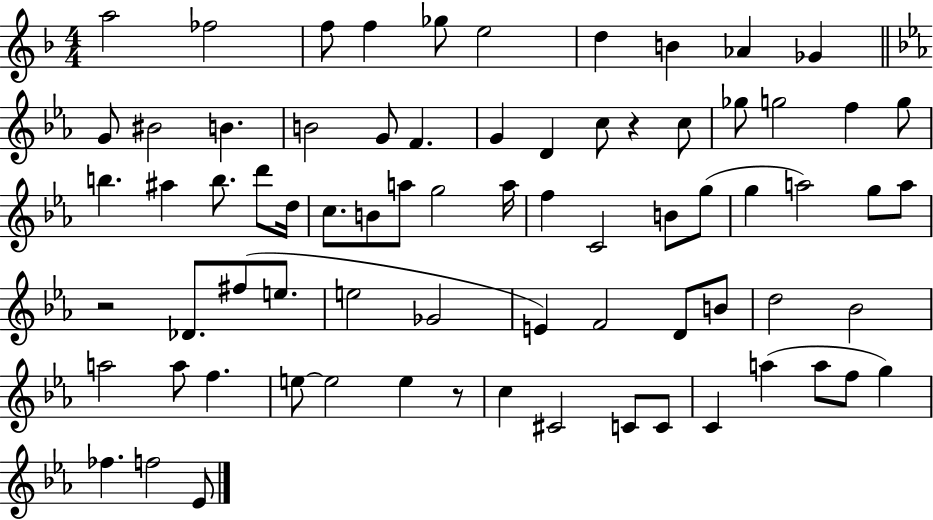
{
  \clef treble
  \numericTimeSignature
  \time 4/4
  \key f \major
  a''2 fes''2 | f''8 f''4 ges''8 e''2 | d''4 b'4 aes'4 ges'4 | \bar "||" \break \key ees \major g'8 bis'2 b'4. | b'2 g'8 f'4. | g'4 d'4 c''8 r4 c''8 | ges''8 g''2 f''4 g''8 | \break b''4. ais''4 b''8. d'''8 d''16 | c''8. b'8 a''8 g''2 a''16 | f''4 c'2 b'8 g''8( | g''4 a''2) g''8 a''8 | \break r2 des'8. fis''8( e''8. | e''2 ges'2 | e'4) f'2 d'8 b'8 | d''2 bes'2 | \break a''2 a''8 f''4. | e''8~ e''2 e''4 r8 | c''4 cis'2 c'8 c'8 | c'4 a''4( a''8 f''8 g''4) | \break fes''4. f''2 ees'8 | \bar "|."
}